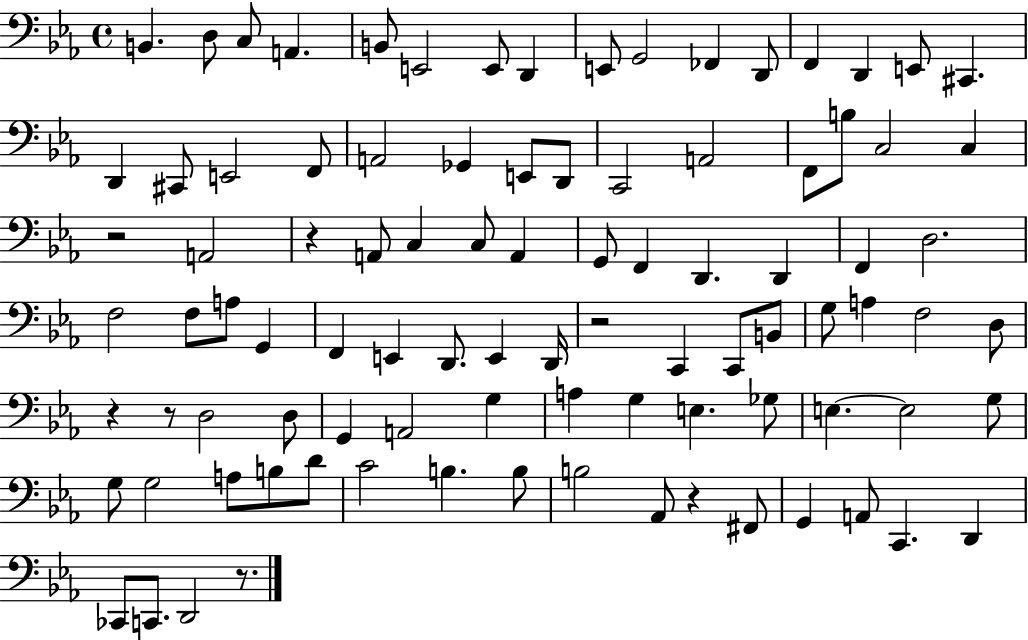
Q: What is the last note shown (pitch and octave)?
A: D2